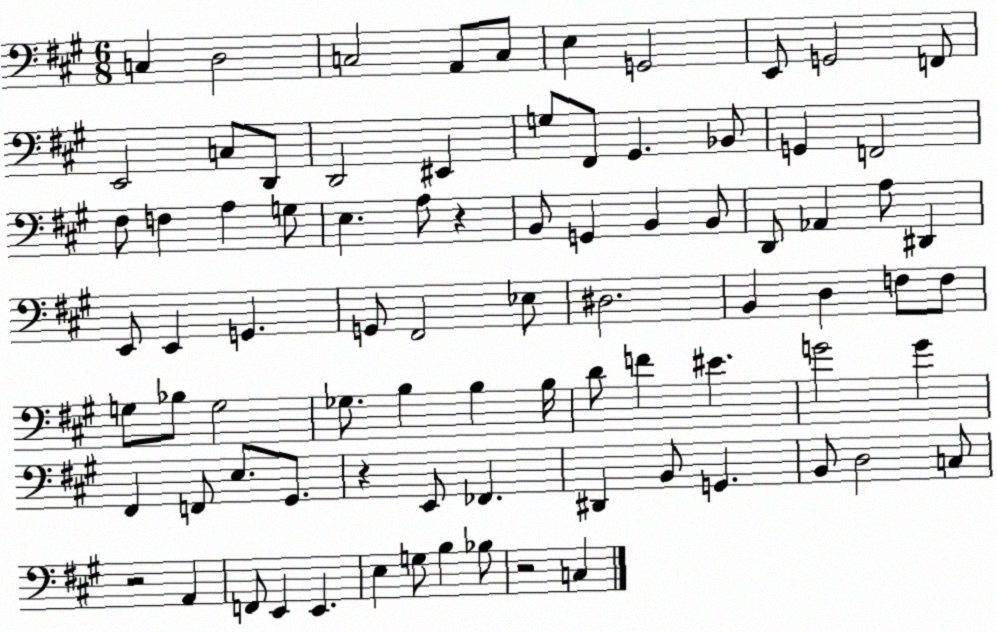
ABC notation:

X:1
T:
M:6/8
L:1/8
K:A clef=bass
=C,2 D,4 | =C,4 A,, =C, | E,2 =G,,4 | E,, =G,,4 =F,, |
E,,4 =C, D,, | D,,4 ^E,,2 | =G, F,, ^G,,3 _B,, | =G,,2 =F,,4 |
F, =F,2 A,2 =G, | E,3 A, z2 | B,, =G,,2 B,,2 B,, | D,, _A,,2 =A, ^D,,2 |
E,, E,,2 =G,,3 | =G,, F,,4 _E, | ^D,6 | B,,2 D,2 =F, =F, |
=G, _B, =G,4 | _G,3/2 B,2 B,2 B,/2 | D =F2 ^E3 | =G4 =G2 |
F,,2 =F,, E,3/2 G,,3/2 | z2 E,, _F,,3 | ^D,,2 B,, =G,,3 | B,, D,4 =C, |
z4 A,,2 | =F,, E,,2 E,,3 | E,2 =G, B,2 _B, | z4 =C,2 |]